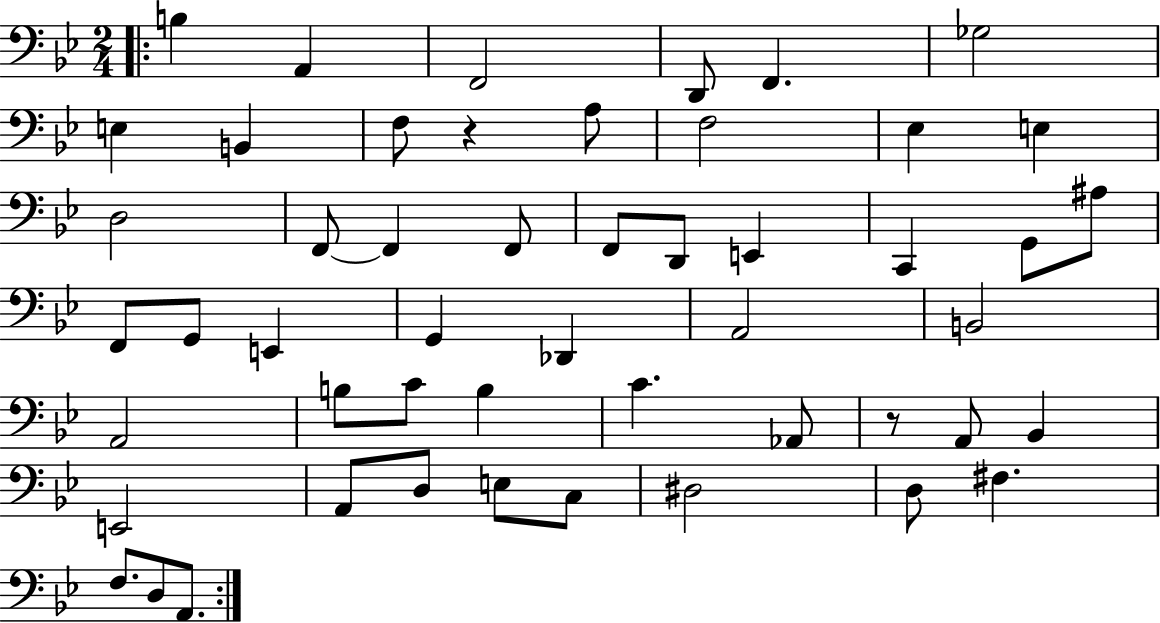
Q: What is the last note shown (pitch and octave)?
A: A2